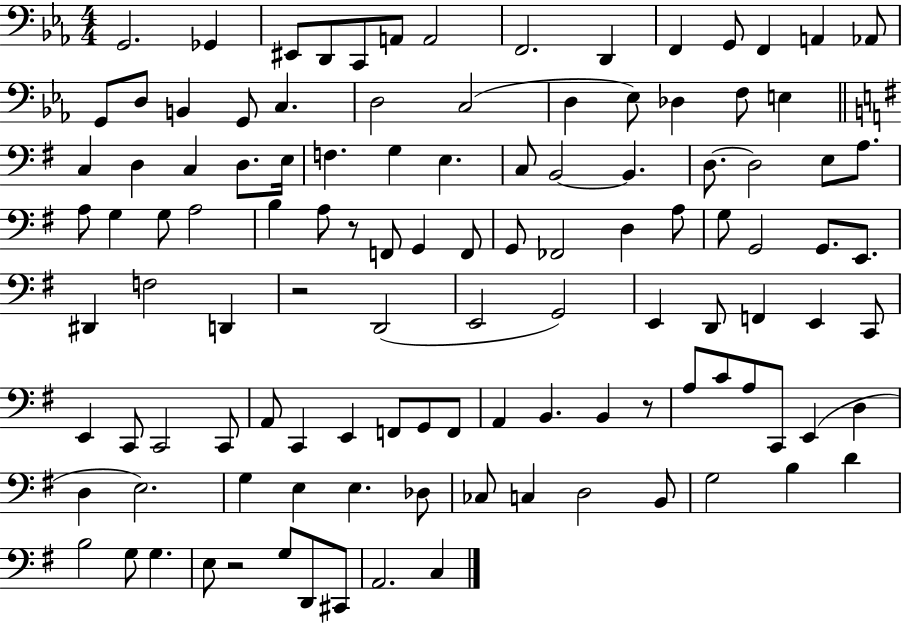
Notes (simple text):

G2/h. Gb2/q E#2/e D2/e C2/e A2/e A2/h F2/h. D2/q F2/q G2/e F2/q A2/q Ab2/e G2/e D3/e B2/q G2/e C3/q. D3/h C3/h D3/q Eb3/e Db3/q F3/e E3/q C3/q D3/q C3/q D3/e. E3/s F3/q. G3/q E3/q. C3/e B2/h B2/q. D3/e. D3/h E3/e A3/e. A3/e G3/q G3/e A3/h B3/q A3/e R/e F2/e G2/q F2/e G2/e Fb2/h D3/q A3/e G3/e G2/h G2/e. E2/e. D#2/q F3/h D2/q R/h D2/h E2/h G2/h E2/q D2/e F2/q E2/q C2/e E2/q C2/e C2/h C2/e A2/e C2/q E2/q F2/e G2/e F2/e A2/q B2/q. B2/q R/e A3/e C4/e A3/e C2/e E2/q D3/q D3/q E3/h. G3/q E3/q E3/q. Db3/e Cb3/e C3/q D3/h B2/e G3/h B3/q D4/q B3/h G3/e G3/q. E3/e R/h G3/e D2/e C#2/e A2/h. C3/q